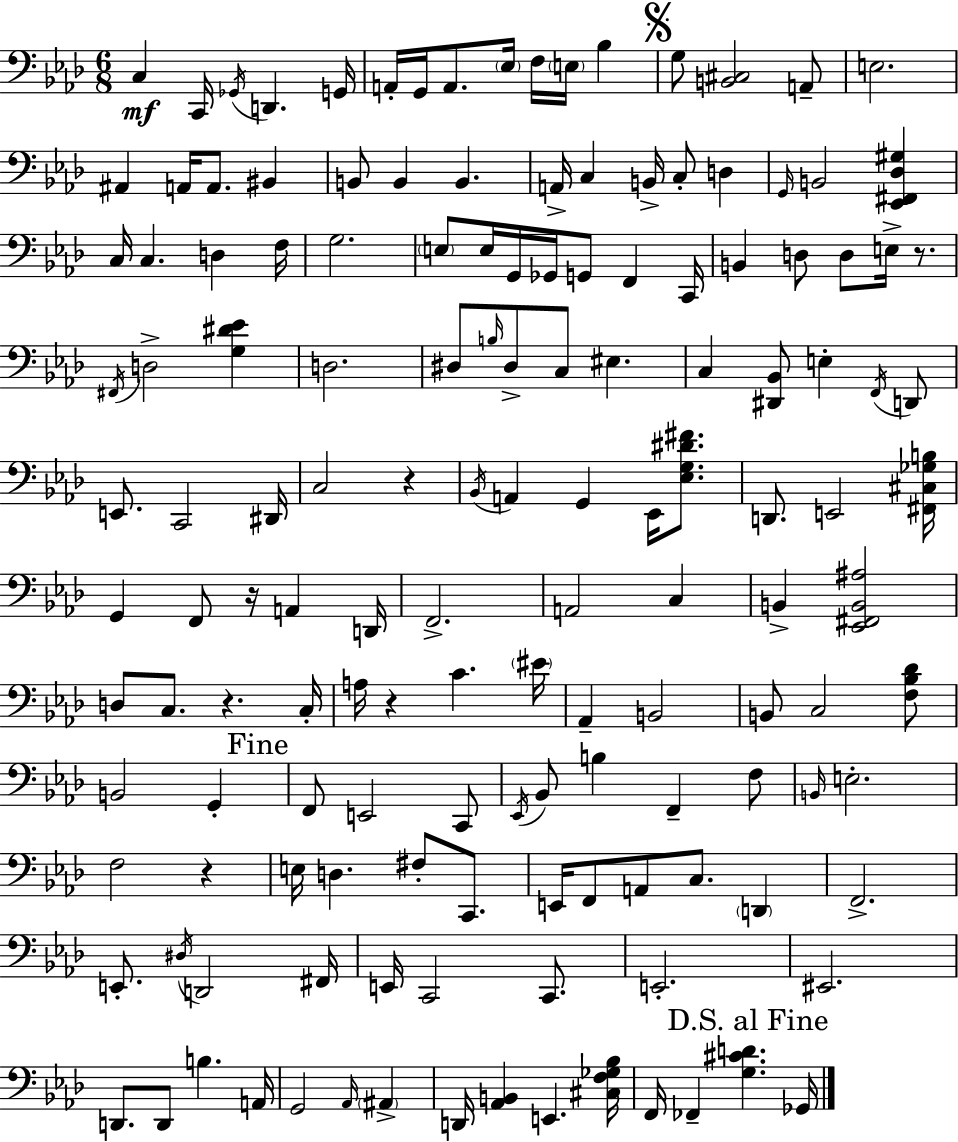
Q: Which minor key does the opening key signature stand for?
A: F minor